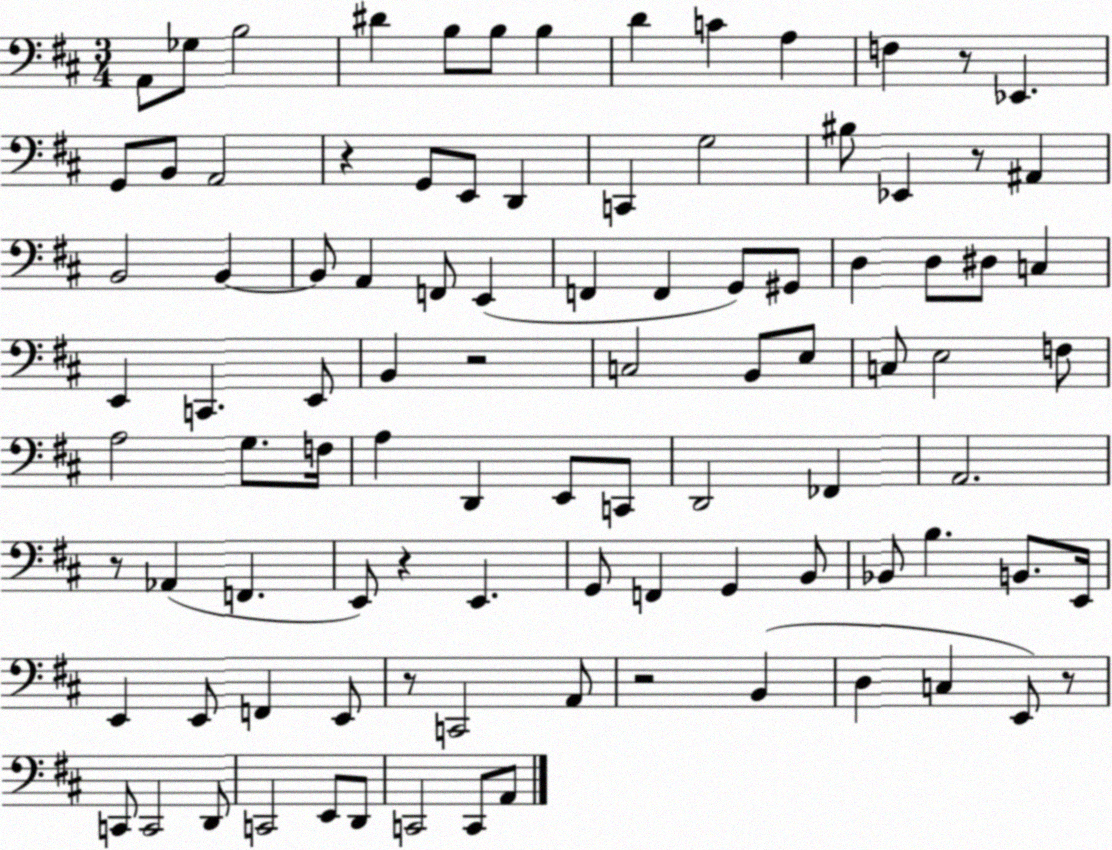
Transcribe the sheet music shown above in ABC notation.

X:1
T:
M:3/4
L:1/8
K:D clef=bass
A,, _G, B,4 | ^D2 B, B, B,2 | D2 =C2 A,2 | =F,2 z _E,,3 |
G,, B,, A,,4 | z2 G,, E,, D,,2 | =C,,2 G,4 | ^B, _E,,2 z ^A,,2 |
B,,4 B,,2- | B,, A,,2 =F,, (E,,2 | =F,,2 =F,,2 G,,) ^G,, | D,2 D, ^D, =C,2 |
E,,2 =C,,3 E,, | B,,2 z4 | =C,4 B,, E, | =C, E,4 =F, |
A,4 G,3/2 =F,/2 | A,2 D,,2 E,, =C,, | D,,4 _F,,2 | A,,6 |
z (_A,,2 =F,,3 | E,,) z2 E,,3 | G,, =F,,2 G,,2 B,, | _B,, =B,3 =B,,3/2 E,,/2 |
E,,2 E,, =F,,2 E,, | z =C,,4 A,, | z4 (B,,2 | D,2 =C,2 E,,) z |
=C,, =C,,4 D,, | =C,,4 E,, D,, | =C,,4 =C,, A,, |]